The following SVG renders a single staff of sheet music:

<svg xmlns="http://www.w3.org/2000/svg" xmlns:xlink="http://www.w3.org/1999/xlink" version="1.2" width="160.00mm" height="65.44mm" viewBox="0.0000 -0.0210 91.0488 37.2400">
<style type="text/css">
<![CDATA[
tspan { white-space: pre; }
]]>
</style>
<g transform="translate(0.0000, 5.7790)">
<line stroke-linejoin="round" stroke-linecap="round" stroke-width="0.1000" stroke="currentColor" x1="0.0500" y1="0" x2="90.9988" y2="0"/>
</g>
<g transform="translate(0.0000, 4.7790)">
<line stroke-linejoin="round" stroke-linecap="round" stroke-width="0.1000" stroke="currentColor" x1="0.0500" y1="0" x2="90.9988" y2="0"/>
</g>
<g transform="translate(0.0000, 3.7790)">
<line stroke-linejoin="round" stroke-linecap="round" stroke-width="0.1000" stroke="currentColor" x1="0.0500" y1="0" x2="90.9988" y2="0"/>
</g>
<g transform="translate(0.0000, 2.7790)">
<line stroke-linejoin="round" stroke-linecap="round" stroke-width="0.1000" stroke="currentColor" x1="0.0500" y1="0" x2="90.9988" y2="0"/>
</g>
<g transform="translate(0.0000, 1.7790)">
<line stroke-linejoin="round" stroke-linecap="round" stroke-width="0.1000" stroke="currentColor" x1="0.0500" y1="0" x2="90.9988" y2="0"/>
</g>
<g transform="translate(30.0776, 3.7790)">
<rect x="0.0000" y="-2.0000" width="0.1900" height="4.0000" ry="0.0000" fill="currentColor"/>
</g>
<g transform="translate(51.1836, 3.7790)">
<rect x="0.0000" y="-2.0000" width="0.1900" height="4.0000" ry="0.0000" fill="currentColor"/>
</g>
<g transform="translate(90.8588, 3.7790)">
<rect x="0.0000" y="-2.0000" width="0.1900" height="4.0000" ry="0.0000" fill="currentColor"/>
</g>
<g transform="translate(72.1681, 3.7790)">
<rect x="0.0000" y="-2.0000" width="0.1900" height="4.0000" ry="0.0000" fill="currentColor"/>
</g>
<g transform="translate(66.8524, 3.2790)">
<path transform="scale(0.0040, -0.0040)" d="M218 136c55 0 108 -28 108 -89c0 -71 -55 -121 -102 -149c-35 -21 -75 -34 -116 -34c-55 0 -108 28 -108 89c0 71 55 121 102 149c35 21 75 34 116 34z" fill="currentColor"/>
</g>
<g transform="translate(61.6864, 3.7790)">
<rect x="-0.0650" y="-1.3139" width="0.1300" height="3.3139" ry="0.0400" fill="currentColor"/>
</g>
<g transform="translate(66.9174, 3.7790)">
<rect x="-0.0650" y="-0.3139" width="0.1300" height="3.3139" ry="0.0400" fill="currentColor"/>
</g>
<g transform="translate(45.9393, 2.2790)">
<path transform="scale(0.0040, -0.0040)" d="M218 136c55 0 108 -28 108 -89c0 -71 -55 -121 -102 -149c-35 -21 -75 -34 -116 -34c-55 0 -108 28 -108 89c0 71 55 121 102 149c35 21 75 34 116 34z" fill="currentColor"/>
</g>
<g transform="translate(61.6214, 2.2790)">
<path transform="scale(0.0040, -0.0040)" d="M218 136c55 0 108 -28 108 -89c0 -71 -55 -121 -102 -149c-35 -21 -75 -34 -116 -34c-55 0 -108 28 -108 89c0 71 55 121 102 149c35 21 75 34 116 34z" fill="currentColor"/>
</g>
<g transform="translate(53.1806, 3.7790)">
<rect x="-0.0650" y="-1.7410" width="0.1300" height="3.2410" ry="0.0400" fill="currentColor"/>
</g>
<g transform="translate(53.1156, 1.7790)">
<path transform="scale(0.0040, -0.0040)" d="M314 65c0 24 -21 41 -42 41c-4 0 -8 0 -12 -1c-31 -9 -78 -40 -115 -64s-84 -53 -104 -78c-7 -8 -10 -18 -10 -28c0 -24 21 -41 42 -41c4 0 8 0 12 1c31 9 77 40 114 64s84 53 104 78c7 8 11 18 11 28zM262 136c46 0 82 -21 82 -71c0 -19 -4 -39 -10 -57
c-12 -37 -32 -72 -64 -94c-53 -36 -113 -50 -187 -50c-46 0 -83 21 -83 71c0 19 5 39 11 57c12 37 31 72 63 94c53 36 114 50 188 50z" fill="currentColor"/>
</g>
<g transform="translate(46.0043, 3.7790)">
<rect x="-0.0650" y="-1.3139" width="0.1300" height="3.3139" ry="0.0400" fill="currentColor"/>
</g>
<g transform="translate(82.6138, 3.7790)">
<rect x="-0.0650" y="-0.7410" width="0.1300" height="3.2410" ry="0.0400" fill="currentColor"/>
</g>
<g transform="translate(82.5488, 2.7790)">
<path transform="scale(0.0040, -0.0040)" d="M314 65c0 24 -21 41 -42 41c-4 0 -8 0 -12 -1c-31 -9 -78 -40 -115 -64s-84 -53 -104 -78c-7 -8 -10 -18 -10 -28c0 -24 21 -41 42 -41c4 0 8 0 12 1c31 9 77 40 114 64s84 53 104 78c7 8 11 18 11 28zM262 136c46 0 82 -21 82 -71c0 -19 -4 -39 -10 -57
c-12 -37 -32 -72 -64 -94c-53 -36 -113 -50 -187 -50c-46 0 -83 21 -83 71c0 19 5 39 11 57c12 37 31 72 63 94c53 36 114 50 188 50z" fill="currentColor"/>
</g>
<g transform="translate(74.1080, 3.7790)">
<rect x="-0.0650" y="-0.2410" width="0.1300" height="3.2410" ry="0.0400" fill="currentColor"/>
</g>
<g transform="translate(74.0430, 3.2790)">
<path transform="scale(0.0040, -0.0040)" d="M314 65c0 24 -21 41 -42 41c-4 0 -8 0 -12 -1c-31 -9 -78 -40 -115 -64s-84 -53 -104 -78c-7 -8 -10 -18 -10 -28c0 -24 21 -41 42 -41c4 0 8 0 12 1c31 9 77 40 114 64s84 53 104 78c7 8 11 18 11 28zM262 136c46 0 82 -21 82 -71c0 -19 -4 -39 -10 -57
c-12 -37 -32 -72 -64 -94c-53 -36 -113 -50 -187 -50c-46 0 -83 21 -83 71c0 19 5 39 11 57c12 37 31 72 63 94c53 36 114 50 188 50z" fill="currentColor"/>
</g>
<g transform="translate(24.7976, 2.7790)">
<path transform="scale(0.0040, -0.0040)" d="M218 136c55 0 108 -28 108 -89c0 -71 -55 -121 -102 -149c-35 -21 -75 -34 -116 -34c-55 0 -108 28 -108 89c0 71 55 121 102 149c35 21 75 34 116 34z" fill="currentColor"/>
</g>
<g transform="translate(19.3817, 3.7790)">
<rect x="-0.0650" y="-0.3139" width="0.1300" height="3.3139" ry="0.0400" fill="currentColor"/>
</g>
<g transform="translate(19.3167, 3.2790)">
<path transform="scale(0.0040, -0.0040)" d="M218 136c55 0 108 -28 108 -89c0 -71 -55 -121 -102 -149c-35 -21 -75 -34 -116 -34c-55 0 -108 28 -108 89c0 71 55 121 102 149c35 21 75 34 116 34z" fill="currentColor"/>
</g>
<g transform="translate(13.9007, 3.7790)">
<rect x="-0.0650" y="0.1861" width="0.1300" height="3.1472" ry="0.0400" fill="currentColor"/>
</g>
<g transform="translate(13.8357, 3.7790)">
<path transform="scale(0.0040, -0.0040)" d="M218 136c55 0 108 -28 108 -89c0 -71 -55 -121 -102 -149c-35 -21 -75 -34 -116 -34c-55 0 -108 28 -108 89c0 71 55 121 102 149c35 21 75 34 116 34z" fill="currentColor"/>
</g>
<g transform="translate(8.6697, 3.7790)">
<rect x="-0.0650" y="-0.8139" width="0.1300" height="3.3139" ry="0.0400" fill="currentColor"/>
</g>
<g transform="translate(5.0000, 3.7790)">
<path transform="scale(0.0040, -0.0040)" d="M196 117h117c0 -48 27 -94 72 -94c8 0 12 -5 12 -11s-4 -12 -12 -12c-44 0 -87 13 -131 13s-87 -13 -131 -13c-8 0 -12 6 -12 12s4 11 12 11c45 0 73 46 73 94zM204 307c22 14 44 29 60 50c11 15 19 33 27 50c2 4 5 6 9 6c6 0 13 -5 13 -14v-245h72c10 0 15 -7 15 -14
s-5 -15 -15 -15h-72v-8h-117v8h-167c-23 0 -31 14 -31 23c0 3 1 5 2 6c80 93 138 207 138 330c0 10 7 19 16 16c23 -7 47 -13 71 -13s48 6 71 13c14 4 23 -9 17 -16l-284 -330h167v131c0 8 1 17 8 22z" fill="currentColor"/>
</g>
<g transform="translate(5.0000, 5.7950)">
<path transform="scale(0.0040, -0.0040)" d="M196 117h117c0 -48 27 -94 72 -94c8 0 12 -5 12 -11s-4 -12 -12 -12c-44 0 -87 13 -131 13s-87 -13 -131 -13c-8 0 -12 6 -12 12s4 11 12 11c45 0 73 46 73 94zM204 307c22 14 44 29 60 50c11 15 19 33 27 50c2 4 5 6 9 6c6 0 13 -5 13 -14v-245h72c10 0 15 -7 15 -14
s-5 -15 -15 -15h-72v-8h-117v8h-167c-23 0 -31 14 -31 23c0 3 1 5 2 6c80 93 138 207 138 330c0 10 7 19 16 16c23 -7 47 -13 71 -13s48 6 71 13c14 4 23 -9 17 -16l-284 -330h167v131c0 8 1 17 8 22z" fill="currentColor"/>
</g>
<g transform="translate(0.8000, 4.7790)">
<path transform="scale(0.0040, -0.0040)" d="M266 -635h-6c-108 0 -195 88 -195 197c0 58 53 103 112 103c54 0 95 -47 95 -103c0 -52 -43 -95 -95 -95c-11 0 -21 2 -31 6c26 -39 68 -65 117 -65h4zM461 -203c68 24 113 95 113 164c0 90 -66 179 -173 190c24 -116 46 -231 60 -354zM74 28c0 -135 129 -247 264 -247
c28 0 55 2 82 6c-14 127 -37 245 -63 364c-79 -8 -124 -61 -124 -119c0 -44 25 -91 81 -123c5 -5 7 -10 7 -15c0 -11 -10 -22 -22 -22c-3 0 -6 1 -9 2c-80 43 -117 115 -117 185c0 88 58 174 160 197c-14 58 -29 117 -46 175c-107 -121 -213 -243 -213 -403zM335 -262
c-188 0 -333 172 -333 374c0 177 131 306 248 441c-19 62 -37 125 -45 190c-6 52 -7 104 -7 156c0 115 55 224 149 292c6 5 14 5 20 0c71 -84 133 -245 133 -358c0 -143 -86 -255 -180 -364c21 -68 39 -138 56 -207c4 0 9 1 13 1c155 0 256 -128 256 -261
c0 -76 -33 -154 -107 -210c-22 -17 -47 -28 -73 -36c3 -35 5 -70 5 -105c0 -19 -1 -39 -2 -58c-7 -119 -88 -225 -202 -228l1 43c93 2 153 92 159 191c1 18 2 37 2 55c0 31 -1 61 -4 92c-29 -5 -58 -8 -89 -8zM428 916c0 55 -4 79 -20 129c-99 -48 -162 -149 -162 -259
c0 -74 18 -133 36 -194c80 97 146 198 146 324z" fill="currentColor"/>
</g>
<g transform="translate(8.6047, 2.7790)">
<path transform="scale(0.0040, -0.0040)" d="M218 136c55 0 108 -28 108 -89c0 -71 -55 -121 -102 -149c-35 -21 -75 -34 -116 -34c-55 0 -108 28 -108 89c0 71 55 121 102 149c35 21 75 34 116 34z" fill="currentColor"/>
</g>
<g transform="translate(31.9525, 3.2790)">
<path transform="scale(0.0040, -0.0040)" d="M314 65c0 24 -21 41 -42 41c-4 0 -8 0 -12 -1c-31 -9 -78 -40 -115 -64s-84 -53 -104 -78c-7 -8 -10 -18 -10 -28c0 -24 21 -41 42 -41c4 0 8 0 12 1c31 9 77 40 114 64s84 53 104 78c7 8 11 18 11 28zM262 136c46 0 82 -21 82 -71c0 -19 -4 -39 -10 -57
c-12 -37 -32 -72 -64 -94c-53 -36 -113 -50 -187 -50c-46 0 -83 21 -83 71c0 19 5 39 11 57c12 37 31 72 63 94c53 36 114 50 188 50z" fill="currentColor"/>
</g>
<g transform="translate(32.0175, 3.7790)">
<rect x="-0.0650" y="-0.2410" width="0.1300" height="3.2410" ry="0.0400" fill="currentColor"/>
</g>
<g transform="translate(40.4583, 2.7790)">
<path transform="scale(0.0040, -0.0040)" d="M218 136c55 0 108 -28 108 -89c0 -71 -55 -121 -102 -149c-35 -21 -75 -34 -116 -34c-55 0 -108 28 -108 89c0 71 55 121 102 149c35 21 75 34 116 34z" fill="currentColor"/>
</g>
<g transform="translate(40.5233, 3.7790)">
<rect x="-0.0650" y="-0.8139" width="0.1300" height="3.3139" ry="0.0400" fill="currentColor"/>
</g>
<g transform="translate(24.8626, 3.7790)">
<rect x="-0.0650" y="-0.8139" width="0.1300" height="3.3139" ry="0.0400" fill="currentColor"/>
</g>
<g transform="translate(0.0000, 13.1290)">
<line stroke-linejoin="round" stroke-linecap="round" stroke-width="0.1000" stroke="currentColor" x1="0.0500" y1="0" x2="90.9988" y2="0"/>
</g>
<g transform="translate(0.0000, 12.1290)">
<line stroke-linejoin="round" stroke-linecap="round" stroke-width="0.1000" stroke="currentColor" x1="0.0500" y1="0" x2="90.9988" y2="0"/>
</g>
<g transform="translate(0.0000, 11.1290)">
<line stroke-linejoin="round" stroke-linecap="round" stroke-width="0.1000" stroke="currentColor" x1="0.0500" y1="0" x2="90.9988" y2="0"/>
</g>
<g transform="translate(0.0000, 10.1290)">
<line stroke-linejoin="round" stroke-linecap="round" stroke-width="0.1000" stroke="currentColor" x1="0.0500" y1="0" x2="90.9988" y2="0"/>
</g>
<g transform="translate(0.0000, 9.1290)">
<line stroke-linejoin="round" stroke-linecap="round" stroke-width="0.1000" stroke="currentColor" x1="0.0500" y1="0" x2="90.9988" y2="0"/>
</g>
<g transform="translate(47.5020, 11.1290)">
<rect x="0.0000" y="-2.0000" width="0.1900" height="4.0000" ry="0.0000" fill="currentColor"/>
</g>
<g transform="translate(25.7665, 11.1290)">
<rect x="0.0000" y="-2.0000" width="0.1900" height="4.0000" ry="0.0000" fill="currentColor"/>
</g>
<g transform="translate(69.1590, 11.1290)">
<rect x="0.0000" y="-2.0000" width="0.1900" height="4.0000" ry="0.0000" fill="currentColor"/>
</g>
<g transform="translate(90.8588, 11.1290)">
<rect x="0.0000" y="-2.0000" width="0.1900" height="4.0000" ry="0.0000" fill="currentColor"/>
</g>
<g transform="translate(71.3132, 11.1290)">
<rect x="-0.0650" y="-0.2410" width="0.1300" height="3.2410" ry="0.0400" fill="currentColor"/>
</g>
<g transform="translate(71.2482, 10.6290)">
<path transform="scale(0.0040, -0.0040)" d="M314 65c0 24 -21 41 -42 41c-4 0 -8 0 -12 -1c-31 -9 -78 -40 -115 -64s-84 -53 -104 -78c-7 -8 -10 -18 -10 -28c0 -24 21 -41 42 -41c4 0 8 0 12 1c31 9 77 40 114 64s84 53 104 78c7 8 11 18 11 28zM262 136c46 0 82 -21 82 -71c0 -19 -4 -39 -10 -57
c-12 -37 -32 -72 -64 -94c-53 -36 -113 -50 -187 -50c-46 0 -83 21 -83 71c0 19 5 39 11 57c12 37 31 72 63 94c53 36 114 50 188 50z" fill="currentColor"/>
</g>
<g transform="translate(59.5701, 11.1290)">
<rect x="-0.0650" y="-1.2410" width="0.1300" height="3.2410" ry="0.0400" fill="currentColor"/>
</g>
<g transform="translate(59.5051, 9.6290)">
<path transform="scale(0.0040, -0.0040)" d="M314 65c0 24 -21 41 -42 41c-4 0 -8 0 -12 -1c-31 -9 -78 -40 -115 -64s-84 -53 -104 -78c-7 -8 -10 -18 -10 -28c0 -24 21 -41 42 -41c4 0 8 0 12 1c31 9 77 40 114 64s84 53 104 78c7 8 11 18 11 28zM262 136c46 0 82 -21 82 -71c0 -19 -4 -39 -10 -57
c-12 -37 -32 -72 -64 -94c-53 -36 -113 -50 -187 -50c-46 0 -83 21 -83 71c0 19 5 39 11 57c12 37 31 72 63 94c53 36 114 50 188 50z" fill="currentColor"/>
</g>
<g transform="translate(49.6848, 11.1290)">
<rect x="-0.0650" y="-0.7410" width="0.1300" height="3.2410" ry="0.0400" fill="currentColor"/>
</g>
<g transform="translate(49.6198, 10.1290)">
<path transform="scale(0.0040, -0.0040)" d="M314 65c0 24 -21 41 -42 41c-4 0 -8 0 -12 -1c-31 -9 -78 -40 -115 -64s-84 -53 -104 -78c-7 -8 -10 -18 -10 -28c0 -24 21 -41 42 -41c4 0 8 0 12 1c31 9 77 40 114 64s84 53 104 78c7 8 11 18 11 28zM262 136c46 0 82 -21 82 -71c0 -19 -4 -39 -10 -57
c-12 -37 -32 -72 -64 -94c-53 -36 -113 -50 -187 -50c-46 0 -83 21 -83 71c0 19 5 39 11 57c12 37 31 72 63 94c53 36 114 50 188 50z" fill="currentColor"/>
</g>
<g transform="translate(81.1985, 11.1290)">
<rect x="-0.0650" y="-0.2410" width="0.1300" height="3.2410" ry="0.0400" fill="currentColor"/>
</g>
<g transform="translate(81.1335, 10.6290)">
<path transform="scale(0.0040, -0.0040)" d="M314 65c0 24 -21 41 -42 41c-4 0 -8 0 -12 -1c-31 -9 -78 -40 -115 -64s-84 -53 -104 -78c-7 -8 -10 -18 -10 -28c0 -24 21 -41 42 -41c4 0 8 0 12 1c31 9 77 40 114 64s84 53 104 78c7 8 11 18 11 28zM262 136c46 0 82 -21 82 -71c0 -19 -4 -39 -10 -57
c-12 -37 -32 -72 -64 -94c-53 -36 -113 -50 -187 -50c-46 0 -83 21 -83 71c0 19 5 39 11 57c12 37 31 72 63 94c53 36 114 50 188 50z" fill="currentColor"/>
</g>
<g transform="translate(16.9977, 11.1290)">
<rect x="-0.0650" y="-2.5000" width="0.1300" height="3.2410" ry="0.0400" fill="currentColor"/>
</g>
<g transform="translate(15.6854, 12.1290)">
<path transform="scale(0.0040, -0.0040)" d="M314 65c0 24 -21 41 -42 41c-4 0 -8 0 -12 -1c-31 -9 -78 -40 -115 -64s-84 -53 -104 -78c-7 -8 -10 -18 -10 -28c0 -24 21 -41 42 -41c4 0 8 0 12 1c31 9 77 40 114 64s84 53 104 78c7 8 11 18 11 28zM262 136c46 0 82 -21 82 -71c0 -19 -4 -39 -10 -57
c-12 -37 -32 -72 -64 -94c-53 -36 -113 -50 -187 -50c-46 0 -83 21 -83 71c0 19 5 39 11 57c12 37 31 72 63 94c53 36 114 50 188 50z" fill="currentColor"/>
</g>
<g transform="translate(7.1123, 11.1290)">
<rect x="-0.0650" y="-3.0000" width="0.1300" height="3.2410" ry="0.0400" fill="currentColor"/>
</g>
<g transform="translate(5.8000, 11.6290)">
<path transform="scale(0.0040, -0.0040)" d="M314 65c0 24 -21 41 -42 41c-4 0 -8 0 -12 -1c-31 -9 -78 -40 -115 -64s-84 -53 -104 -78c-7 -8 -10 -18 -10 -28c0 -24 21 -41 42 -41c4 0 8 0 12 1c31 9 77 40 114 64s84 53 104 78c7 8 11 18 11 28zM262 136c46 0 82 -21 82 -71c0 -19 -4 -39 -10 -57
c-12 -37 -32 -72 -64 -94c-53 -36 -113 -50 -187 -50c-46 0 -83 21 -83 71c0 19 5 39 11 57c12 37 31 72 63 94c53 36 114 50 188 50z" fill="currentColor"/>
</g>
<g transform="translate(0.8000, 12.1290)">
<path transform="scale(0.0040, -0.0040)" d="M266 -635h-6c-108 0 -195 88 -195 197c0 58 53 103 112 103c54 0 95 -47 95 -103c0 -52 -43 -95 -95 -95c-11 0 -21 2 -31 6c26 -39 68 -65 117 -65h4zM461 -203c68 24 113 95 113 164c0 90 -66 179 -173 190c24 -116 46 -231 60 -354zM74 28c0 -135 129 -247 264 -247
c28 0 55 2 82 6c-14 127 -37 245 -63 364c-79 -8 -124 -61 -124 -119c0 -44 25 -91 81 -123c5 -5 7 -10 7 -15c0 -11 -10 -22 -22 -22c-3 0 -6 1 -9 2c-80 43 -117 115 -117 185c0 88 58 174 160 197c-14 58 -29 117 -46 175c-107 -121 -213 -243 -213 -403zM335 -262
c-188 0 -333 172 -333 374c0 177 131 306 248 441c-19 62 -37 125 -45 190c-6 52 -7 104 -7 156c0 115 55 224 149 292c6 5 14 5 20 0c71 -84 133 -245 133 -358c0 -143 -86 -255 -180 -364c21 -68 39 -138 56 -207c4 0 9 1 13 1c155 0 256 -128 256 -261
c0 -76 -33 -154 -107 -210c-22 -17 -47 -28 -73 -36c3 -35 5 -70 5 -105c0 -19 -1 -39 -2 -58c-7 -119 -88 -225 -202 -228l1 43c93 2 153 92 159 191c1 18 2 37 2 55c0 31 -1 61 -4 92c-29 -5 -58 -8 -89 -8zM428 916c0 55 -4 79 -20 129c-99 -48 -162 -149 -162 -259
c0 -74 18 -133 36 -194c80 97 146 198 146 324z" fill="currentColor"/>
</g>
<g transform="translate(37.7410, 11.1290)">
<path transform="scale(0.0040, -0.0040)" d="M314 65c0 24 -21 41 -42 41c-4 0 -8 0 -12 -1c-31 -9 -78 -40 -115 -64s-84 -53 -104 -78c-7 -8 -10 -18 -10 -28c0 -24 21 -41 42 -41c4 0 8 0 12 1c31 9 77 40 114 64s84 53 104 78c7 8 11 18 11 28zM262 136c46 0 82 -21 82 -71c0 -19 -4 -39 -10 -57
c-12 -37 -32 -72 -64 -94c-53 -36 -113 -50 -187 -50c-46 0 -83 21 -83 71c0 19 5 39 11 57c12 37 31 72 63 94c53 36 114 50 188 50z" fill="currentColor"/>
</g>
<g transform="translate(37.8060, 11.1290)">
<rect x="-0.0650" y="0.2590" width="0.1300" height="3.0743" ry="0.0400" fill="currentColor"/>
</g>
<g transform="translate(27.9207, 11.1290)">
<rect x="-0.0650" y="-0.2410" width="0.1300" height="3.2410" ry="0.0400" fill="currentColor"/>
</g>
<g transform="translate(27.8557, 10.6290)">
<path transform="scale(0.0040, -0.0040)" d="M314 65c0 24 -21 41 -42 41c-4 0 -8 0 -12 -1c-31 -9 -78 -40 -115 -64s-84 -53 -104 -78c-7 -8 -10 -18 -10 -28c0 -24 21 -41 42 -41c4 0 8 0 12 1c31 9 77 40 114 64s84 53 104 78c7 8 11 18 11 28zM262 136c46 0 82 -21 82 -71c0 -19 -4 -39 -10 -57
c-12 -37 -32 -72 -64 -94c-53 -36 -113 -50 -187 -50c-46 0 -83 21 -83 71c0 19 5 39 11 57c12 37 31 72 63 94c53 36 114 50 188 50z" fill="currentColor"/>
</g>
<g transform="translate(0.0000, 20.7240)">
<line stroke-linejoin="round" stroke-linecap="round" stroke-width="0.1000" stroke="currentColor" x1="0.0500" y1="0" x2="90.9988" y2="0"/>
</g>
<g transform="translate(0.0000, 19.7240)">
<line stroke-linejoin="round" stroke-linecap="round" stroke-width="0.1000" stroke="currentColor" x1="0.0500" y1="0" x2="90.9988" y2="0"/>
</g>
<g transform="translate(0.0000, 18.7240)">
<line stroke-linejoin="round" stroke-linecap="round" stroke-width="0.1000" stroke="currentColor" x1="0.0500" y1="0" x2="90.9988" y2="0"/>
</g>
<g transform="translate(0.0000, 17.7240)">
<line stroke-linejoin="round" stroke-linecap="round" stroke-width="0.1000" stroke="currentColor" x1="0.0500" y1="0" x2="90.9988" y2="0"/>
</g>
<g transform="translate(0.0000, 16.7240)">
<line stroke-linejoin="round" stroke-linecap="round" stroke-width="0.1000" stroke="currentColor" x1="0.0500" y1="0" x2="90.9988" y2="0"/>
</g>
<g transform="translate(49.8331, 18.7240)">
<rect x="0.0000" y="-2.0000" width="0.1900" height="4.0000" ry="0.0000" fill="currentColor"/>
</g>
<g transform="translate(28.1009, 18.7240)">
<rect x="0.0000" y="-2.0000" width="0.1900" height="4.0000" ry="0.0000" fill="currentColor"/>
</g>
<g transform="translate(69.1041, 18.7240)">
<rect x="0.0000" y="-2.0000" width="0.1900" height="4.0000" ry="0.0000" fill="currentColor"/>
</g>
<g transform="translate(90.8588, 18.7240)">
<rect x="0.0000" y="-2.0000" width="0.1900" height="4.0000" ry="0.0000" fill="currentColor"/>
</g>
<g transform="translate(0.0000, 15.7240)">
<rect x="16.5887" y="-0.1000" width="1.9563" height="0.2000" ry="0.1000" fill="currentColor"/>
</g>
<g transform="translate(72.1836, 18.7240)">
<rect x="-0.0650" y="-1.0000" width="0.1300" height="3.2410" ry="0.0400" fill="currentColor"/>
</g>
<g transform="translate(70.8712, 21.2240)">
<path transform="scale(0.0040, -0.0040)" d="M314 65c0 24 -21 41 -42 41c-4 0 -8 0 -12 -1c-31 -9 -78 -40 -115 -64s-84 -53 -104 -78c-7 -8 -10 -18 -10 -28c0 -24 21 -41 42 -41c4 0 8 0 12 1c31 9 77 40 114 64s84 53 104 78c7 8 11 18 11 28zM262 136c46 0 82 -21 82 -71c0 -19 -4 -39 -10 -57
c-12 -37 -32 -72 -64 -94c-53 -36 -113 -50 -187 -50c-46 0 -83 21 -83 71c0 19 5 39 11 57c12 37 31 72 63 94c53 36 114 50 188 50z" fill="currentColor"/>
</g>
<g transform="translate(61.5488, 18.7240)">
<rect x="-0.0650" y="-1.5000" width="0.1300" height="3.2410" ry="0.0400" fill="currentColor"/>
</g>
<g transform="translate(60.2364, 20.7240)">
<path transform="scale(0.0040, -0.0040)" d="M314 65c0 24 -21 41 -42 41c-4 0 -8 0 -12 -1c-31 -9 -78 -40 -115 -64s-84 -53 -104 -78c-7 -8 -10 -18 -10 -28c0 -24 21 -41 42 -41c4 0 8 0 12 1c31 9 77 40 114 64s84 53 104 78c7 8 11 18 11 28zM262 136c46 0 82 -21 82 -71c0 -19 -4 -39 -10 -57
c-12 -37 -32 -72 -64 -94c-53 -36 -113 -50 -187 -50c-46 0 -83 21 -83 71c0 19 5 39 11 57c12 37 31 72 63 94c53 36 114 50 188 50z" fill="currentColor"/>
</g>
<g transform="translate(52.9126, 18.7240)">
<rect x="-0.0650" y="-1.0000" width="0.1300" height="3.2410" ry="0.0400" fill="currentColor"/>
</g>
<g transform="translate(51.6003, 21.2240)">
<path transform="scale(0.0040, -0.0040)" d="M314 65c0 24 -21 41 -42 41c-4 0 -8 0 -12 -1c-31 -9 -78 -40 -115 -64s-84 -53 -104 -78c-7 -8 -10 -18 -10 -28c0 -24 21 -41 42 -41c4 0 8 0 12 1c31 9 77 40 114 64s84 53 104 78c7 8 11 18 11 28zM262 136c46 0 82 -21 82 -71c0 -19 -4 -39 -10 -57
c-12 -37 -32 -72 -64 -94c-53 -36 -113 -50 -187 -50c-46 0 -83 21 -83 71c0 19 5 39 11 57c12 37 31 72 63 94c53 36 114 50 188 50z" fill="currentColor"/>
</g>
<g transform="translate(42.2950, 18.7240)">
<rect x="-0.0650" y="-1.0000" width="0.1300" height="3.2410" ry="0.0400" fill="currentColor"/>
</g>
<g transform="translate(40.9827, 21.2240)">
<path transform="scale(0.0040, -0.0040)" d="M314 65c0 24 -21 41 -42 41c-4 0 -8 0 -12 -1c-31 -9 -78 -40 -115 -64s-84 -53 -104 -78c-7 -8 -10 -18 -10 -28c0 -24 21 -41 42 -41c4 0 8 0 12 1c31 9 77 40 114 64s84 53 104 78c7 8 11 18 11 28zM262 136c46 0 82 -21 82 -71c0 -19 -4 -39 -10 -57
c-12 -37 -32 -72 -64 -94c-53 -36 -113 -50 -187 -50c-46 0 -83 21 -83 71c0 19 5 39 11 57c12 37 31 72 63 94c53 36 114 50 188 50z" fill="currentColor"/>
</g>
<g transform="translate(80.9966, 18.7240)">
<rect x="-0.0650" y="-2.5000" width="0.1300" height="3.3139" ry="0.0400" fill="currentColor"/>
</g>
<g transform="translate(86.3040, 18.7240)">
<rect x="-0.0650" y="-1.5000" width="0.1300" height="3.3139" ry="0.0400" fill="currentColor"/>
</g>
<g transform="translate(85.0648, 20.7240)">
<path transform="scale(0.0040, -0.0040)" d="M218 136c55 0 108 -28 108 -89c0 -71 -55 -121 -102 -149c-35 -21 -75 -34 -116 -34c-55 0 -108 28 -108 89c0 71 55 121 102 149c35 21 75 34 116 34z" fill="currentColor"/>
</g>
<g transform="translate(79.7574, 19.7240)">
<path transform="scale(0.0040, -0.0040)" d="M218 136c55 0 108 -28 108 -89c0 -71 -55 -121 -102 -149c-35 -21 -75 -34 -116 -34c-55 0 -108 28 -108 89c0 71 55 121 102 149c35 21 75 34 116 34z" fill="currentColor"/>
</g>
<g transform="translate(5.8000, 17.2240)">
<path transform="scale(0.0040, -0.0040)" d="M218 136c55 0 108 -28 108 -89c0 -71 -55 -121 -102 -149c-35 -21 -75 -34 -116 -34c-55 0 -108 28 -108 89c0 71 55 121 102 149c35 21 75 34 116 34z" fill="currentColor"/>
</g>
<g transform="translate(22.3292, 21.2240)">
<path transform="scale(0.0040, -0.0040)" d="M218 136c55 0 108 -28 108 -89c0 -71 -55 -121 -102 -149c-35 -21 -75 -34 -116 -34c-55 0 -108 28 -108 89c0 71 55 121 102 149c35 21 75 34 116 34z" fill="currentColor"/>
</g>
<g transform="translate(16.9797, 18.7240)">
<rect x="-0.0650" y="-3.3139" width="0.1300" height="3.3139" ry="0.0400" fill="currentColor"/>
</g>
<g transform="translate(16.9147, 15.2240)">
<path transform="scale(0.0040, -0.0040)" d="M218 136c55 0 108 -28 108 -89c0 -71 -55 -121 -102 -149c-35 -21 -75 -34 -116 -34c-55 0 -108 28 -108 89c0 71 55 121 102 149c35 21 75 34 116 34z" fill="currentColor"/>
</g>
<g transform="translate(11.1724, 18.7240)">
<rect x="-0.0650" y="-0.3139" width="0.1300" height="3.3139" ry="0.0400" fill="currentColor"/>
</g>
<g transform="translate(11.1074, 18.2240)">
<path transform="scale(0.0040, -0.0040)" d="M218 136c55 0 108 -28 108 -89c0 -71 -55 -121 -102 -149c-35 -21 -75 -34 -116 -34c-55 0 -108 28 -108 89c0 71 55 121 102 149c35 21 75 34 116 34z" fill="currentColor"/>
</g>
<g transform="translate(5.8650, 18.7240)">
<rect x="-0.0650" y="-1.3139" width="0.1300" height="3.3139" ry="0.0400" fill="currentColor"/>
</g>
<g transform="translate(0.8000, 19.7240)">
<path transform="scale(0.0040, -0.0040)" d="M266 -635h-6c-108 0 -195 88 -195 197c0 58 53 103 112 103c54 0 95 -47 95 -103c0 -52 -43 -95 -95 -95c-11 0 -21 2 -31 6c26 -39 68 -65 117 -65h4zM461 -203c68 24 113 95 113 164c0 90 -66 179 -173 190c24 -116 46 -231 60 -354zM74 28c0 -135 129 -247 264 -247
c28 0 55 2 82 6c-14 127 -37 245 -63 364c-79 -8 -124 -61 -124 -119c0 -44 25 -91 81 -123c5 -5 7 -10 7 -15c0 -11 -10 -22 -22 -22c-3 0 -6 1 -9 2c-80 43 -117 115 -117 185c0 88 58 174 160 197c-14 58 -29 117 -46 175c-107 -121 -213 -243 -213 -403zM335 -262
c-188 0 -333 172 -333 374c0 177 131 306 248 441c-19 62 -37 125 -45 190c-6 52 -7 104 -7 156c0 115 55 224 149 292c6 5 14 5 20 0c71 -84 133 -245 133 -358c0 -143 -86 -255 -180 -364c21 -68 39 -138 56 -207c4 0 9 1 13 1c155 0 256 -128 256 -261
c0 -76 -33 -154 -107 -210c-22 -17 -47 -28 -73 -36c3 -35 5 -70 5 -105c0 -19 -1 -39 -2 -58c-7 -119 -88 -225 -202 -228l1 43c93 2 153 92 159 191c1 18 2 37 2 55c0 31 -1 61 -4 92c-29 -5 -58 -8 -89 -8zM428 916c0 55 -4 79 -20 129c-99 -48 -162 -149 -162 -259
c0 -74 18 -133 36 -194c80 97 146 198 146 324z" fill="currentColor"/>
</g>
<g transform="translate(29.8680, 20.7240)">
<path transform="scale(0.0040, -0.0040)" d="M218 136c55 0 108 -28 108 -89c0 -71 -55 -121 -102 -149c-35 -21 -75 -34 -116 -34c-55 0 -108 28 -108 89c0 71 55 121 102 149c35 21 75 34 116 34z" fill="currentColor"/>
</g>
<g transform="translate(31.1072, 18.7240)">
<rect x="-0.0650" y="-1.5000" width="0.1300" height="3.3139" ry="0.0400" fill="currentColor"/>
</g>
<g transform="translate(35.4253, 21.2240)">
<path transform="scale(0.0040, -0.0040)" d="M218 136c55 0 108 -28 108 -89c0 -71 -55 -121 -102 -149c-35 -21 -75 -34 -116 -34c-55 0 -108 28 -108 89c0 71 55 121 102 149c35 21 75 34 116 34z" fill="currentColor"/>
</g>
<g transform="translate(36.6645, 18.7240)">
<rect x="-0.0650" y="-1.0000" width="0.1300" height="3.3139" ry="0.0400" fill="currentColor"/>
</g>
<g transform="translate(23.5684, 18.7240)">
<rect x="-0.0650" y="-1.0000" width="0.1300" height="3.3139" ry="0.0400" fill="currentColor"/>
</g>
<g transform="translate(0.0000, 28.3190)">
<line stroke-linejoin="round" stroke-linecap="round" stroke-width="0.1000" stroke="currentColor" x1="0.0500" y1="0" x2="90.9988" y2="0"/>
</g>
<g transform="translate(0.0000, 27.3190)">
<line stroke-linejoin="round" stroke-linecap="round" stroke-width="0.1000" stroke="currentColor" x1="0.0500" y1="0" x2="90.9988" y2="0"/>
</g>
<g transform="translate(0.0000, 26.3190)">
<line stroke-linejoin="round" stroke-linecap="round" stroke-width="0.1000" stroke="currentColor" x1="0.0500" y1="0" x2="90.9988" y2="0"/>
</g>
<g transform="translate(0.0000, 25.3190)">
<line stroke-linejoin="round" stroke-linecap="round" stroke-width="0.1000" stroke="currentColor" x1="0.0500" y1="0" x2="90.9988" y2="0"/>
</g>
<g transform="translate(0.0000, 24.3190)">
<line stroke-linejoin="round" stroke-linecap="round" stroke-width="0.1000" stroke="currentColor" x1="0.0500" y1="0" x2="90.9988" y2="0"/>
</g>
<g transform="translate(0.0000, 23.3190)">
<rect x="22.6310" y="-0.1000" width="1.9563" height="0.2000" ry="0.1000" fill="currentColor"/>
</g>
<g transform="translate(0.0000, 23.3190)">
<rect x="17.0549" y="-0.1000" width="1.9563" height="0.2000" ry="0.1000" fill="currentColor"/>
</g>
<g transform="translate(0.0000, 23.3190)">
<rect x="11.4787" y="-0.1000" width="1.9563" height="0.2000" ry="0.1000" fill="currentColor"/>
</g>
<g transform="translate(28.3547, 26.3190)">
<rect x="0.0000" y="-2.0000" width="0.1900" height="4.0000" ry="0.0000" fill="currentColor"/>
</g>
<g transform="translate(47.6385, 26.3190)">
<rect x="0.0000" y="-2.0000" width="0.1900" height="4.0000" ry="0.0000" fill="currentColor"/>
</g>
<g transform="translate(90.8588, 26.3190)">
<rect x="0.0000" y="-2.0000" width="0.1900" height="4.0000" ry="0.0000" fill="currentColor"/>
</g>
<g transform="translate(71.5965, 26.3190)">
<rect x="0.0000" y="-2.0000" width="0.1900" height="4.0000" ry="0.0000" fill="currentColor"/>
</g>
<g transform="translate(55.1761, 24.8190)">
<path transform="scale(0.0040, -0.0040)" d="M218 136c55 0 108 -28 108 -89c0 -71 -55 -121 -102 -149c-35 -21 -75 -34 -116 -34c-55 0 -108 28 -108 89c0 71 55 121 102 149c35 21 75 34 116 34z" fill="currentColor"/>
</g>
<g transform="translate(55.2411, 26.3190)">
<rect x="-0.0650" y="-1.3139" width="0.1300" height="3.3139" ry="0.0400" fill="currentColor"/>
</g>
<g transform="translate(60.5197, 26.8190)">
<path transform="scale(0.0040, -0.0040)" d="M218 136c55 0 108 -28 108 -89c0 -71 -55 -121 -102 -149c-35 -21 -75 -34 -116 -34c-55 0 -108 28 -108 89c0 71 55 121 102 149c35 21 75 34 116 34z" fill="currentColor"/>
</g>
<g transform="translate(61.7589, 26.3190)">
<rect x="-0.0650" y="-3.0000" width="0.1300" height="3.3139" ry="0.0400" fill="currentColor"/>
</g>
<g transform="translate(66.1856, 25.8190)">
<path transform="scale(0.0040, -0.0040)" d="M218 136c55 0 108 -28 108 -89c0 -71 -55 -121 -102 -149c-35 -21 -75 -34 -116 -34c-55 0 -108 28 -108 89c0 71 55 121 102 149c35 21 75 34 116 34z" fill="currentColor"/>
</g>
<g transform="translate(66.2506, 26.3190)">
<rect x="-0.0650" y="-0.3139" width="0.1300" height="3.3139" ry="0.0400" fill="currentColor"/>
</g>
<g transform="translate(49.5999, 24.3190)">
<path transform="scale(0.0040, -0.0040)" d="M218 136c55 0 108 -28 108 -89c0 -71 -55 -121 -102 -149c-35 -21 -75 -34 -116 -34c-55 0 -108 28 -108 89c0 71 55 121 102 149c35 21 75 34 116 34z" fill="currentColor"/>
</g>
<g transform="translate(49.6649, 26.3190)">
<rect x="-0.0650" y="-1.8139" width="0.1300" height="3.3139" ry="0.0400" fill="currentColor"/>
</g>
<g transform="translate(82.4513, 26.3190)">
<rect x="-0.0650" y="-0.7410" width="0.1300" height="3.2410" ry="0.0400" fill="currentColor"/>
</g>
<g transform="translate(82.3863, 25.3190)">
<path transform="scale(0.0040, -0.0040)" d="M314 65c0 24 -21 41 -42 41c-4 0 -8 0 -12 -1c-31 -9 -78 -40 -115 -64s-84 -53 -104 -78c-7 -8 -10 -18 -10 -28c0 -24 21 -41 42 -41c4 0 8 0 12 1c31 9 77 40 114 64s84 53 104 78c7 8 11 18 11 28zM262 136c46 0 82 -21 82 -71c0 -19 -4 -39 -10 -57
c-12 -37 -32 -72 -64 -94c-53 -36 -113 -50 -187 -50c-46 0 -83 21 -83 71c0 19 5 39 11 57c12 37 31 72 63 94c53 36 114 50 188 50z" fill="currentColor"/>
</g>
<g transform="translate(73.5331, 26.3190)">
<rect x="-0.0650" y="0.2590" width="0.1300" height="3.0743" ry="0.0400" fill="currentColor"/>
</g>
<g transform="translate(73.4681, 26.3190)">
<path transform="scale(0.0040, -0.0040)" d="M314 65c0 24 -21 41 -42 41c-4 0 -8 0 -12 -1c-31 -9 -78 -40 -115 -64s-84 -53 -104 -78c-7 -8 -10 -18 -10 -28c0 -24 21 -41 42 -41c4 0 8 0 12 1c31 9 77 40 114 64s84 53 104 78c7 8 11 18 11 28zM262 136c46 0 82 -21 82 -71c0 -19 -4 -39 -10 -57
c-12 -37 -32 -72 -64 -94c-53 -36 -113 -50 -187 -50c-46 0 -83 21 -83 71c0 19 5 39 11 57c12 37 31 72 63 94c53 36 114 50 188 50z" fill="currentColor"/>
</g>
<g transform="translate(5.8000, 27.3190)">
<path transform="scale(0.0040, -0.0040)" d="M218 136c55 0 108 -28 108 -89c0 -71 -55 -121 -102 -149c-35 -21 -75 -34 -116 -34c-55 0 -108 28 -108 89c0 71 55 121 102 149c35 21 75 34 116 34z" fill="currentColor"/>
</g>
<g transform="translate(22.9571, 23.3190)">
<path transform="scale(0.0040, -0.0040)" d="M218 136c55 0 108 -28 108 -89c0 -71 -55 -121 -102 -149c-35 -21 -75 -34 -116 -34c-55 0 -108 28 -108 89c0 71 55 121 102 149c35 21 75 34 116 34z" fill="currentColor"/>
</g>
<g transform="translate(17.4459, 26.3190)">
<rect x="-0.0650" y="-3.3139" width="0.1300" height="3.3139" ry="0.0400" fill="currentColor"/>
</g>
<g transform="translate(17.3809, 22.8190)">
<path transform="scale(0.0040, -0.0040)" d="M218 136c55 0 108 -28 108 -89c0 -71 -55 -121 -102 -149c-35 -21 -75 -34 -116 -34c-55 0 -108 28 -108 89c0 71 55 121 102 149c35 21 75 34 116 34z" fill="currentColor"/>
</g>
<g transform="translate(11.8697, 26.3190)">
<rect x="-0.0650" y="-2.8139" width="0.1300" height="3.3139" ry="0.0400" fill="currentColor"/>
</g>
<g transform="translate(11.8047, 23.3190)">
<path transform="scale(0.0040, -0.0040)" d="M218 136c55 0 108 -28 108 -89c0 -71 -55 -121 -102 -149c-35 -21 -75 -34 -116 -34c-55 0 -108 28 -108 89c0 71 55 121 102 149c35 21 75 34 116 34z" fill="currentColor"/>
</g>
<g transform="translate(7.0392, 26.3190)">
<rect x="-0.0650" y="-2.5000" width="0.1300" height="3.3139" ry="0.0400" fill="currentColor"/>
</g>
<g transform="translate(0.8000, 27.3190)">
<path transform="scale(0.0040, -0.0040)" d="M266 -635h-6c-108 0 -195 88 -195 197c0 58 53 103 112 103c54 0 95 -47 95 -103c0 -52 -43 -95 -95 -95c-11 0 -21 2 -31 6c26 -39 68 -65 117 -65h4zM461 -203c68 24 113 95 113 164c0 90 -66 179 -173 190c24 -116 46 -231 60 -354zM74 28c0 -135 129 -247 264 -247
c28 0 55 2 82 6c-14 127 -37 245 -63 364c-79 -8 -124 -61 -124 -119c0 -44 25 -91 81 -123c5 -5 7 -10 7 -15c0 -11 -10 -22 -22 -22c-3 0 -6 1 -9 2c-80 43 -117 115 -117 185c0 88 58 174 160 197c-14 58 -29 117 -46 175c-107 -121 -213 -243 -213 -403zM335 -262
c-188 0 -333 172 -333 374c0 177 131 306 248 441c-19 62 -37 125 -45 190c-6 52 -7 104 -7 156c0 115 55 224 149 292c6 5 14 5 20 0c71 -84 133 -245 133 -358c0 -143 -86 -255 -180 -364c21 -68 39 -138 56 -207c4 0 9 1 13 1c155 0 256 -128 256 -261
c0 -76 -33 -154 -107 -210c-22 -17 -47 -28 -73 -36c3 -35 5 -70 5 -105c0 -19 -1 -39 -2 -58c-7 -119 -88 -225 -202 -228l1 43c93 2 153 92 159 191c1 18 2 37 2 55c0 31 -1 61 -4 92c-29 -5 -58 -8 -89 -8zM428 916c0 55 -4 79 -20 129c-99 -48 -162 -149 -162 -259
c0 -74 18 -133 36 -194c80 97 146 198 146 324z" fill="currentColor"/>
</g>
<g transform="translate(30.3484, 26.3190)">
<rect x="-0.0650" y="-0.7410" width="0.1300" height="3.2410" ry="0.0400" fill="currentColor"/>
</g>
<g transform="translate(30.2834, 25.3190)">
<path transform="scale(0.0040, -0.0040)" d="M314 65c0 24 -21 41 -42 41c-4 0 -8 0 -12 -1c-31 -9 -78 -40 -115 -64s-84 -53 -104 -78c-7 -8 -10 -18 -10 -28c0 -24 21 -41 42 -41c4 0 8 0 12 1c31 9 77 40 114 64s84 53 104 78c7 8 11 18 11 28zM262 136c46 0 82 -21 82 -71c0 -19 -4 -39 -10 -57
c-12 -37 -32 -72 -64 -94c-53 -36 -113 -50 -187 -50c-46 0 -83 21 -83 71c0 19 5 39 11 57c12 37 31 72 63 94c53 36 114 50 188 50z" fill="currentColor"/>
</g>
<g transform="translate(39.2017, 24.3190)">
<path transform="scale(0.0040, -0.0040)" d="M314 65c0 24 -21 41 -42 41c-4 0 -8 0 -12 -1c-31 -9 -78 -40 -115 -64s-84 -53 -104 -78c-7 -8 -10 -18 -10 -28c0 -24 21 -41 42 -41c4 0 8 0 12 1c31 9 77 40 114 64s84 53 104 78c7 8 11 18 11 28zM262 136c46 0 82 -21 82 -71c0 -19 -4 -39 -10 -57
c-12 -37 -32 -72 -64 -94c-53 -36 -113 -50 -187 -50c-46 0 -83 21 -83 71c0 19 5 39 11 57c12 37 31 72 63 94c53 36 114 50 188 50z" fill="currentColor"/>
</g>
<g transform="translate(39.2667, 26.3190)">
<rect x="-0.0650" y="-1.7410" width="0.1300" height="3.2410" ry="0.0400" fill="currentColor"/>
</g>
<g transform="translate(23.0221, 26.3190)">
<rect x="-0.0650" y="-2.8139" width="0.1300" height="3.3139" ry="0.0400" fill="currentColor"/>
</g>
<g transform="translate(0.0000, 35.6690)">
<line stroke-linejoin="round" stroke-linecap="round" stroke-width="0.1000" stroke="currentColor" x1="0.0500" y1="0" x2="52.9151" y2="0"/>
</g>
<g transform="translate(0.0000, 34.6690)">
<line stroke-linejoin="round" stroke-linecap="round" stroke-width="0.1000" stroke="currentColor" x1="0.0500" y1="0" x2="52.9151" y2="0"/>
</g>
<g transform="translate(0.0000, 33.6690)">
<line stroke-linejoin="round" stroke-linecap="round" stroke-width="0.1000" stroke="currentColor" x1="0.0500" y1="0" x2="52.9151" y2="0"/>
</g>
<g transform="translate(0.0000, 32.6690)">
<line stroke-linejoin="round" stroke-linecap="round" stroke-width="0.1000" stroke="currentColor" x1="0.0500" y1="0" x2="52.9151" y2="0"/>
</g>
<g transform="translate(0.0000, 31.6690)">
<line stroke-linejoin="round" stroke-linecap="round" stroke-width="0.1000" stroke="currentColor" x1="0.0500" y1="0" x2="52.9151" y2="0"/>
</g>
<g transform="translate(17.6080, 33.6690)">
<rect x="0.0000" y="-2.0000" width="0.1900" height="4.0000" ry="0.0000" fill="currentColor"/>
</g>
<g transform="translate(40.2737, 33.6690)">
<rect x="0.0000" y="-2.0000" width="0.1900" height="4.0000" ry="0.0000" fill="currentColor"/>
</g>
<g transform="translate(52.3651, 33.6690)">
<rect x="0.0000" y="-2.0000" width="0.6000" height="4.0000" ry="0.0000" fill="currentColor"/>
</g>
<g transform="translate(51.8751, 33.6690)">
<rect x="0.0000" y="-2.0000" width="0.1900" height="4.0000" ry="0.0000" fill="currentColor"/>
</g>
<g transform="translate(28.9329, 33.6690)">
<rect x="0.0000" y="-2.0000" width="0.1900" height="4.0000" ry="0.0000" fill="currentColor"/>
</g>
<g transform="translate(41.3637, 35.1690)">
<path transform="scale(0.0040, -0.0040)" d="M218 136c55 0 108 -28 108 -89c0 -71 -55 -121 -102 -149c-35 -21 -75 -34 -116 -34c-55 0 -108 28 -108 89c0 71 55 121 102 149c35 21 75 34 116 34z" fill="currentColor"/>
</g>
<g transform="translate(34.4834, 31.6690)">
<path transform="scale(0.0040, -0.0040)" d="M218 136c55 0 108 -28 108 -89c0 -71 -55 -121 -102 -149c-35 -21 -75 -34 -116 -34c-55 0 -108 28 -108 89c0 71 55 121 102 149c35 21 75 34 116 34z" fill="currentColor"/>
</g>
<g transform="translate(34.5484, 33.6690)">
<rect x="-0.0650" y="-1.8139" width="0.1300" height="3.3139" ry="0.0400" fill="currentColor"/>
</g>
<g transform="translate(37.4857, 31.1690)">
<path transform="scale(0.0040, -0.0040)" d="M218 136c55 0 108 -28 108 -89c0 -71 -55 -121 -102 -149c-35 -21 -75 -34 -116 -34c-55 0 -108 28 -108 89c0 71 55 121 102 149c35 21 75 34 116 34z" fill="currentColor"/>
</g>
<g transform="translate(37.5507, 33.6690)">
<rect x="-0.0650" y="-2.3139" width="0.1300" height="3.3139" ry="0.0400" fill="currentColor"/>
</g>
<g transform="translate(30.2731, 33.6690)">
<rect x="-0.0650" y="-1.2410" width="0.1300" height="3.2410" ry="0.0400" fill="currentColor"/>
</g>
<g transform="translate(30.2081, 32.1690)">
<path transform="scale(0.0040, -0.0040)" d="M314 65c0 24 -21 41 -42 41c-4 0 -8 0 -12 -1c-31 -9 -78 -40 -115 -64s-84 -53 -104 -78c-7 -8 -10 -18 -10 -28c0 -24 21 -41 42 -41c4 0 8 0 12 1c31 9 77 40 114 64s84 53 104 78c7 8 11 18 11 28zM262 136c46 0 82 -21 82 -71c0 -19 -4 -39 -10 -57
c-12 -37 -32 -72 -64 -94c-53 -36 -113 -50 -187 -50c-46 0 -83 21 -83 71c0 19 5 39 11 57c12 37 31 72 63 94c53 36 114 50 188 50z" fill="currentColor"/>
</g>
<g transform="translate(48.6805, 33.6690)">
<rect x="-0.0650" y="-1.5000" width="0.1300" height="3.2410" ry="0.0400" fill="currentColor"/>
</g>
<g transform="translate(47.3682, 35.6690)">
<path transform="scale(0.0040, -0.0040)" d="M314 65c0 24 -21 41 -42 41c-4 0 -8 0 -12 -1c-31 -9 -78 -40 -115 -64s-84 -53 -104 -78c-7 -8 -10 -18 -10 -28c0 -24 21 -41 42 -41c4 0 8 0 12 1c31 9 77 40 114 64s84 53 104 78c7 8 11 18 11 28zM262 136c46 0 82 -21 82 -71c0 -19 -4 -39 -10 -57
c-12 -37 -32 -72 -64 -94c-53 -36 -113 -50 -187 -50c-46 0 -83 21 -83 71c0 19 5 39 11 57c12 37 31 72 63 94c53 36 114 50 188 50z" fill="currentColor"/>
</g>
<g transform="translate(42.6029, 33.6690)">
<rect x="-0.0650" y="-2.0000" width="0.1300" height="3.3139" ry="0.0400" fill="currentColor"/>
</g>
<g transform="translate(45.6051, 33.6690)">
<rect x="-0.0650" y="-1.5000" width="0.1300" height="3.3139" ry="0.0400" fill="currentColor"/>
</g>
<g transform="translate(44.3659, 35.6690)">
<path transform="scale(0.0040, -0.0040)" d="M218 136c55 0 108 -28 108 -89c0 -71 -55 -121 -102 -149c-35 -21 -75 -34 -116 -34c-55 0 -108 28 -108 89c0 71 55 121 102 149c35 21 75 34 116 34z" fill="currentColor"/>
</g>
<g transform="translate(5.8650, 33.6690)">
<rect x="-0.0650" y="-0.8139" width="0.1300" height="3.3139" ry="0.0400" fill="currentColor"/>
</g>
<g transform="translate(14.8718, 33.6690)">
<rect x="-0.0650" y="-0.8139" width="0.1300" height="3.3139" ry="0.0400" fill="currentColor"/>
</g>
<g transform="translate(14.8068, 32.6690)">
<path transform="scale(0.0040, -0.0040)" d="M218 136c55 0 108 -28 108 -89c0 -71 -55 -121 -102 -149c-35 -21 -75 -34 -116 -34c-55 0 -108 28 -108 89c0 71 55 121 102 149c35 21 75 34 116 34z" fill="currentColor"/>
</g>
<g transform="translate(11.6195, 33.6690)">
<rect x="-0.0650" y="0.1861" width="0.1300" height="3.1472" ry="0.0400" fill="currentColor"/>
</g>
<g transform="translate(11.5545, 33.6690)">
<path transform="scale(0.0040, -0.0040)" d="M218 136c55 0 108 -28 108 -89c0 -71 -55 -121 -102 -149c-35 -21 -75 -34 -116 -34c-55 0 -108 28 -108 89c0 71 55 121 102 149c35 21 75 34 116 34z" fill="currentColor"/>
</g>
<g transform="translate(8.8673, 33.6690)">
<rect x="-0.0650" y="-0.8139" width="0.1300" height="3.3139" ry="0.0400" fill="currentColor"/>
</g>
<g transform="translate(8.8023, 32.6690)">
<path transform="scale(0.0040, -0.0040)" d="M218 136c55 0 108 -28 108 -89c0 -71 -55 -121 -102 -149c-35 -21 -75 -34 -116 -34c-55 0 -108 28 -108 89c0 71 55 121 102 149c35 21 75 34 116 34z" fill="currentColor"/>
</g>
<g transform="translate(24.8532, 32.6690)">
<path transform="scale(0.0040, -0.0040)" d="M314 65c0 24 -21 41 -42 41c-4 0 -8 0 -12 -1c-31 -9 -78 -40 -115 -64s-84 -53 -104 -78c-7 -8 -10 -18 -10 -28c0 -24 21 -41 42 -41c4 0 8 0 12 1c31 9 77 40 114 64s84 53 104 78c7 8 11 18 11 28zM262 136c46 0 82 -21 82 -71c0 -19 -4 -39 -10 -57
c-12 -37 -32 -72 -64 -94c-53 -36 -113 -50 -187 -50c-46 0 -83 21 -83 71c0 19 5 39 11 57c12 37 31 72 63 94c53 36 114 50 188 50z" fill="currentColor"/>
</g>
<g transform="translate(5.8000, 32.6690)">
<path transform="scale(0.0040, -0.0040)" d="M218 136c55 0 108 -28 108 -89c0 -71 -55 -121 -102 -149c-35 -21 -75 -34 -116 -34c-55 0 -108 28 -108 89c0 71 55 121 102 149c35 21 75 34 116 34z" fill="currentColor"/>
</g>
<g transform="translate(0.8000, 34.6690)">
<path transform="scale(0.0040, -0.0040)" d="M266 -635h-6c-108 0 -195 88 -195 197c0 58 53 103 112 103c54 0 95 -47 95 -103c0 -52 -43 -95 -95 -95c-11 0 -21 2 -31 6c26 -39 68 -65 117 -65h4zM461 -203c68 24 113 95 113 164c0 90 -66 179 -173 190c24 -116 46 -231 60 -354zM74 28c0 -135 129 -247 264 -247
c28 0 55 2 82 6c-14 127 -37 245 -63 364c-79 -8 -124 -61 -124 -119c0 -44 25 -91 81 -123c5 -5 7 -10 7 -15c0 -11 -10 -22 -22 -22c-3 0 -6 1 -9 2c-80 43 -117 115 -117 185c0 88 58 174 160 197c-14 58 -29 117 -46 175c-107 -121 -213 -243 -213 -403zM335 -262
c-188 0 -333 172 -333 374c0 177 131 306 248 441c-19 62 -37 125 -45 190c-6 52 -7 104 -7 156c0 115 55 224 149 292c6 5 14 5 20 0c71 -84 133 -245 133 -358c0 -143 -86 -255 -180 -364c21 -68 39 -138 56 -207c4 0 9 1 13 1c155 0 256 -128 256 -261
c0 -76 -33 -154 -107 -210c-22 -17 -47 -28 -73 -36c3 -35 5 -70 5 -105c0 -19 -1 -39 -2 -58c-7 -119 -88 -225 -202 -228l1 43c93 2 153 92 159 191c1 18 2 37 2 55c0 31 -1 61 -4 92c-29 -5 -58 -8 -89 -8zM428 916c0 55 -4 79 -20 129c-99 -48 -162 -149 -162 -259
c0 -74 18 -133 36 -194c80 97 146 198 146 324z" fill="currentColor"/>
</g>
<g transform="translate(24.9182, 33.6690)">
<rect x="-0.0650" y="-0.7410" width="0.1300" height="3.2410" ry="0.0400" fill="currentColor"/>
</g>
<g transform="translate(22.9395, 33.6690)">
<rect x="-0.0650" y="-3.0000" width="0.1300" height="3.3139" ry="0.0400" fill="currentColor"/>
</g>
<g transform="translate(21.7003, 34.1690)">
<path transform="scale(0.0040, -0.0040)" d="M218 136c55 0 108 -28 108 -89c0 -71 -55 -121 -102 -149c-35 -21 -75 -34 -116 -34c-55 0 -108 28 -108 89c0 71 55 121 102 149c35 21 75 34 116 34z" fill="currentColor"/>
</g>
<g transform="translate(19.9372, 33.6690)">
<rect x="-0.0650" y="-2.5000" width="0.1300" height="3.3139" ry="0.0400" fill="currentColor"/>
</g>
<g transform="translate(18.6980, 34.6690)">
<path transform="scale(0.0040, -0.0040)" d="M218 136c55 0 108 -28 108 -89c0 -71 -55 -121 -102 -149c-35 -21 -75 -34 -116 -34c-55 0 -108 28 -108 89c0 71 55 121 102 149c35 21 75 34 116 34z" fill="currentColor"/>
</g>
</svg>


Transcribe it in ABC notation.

X:1
T:
M:4/4
L:1/8
K:C
d2 B2 c2 d2 | c4 d2 e2 | f4 e2 c2 | c4 d4 |
A4 G4 | c4 B4 | d4 e4 | c4 c4 |
e2 c2 b2 D2 | E2 D2 D4 | D4 E4 | D4 G2 E2 |
G2 a2 b2 a2 | d4 f4 | f2 e2 A2 c2 | B4 d4 |
d2 d2 B2 d2 | G2 A2 d4 | e4 f2 g2 | F2 E2 E4 |]